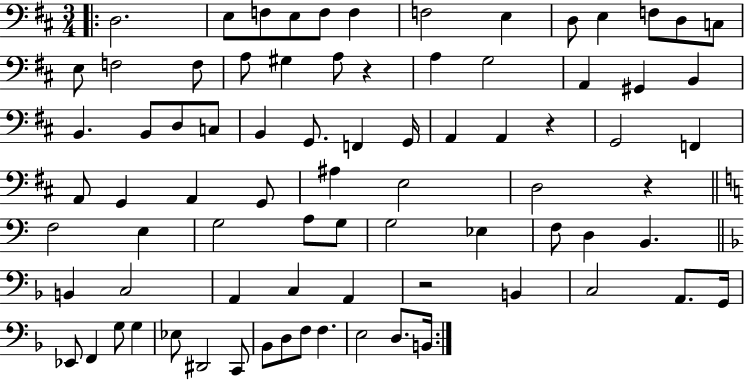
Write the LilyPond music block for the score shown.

{
  \clef bass
  \numericTimeSignature
  \time 3/4
  \key d \major
  \repeat volta 2 { \bar ".|:" d2. | e8 f8 e8 f8 f4 | f2 e4 | d8 e4 f8 d8 c8 | \break e8 f2 f8 | a8 gis4 a8 r4 | a4 g2 | a,4 gis,4 b,4 | \break b,4. b,8 d8 c8 | b,4 g,8. f,4 g,16 | a,4 a,4 r4 | g,2 f,4 | \break a,8 g,4 a,4 g,8 | ais4 e2 | d2 r4 | \bar "||" \break \key a \minor f2 e4 | g2 a8 g8 | g2 ees4 | f8 d4 b,4. | \break \bar "||" \break \key d \minor b,4 c2 | a,4 c4 a,4 | r2 b,4 | c2 a,8. g,16 | \break ees,8 f,4 g8 g4 | ees8 dis,2 c,8 | bes,8 d8 f8 f4. | e2 d8. b,16 | \break }
}